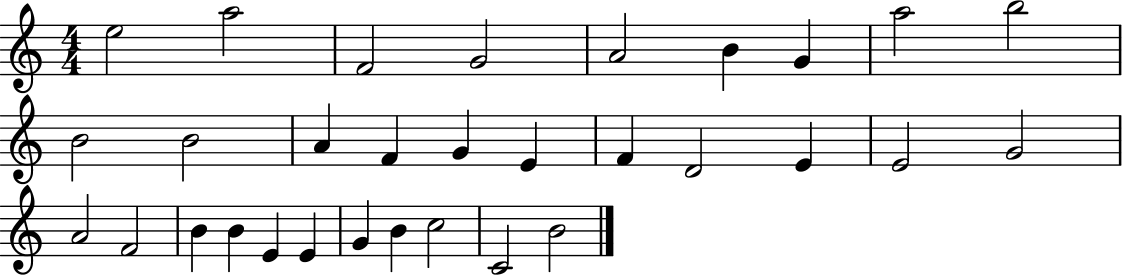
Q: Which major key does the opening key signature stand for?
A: C major